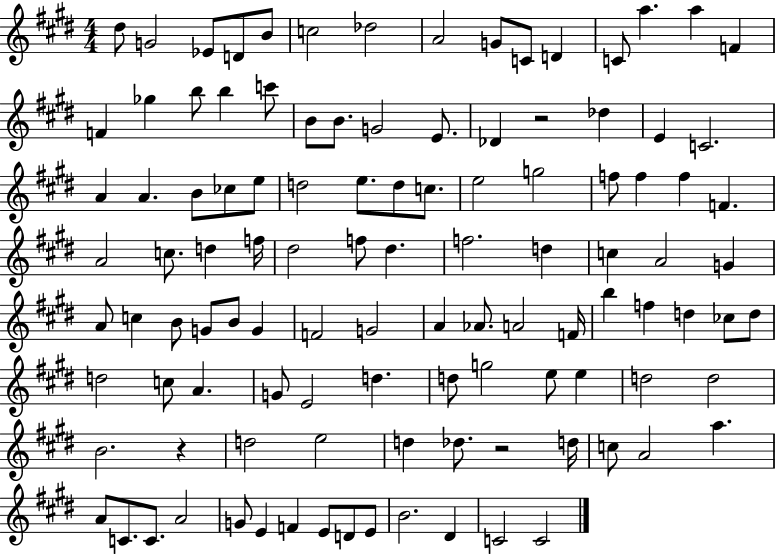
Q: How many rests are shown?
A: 3